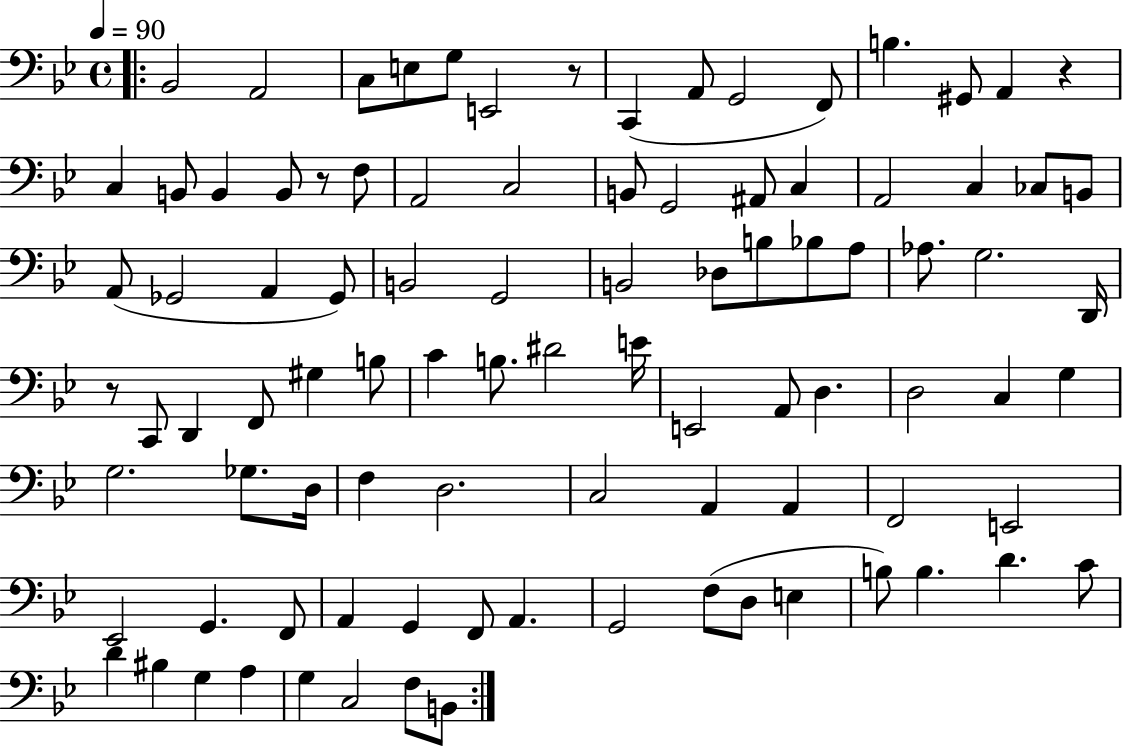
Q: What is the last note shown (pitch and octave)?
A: B2